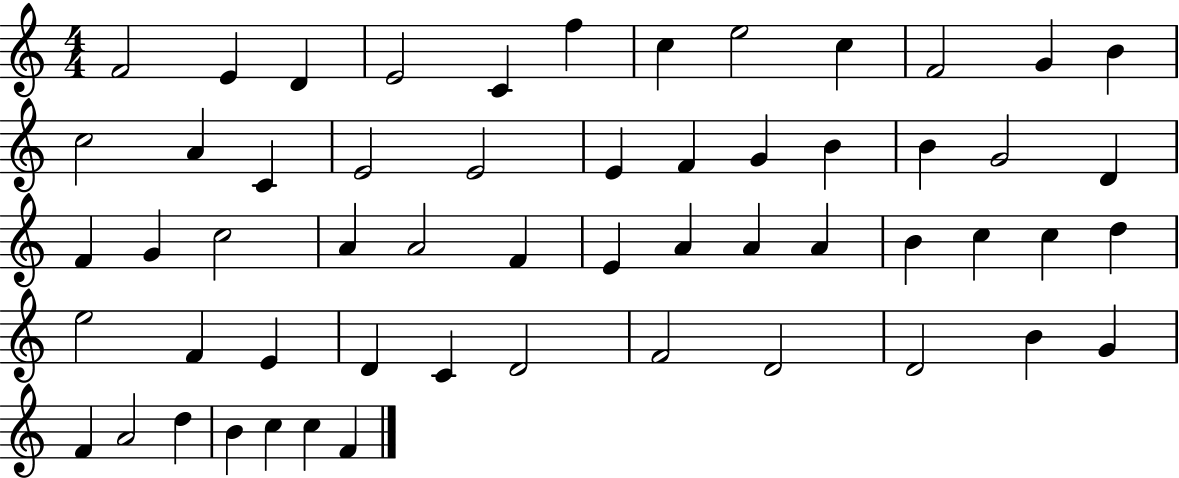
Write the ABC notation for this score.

X:1
T:
M:4/4
L:1/8
K:C
F4 E2 D2 | E4 C2 f2 | c2 e4 c2 | F4 G2 B2 |
c4 A2 C2 | E4 E4 | E2 F2 G2 B2 | B2 G4 D2 |
F2 G2 c4 | A2 A4 F2 | E2 A2 A2 A2 | B2 c2 c2 d2 |
e4 F2 E2 | D2 C2 D4 | F4 D4 | D4 B2 G2 |
F2 A4 d2 | B2 c2 c2 F2 |]